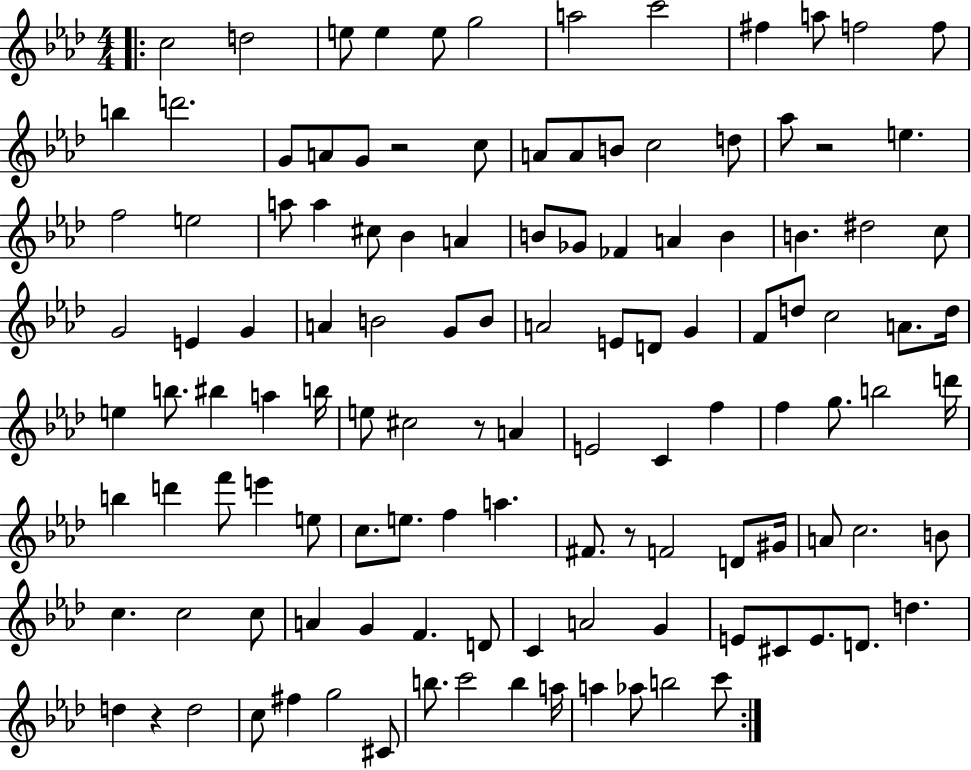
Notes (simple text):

C5/h D5/h E5/e E5/q E5/e G5/h A5/h C6/h F#5/q A5/e F5/h F5/e B5/q D6/h. G4/e A4/e G4/e R/h C5/e A4/e A4/e B4/e C5/h D5/e Ab5/e R/h E5/q. F5/h E5/h A5/e A5/q C#5/e Bb4/q A4/q B4/e Gb4/e Fb4/q A4/q B4/q B4/q. D#5/h C5/e G4/h E4/q G4/q A4/q B4/h G4/e B4/e A4/h E4/e D4/e G4/q F4/e D5/e C5/h A4/e. D5/s E5/q B5/e. B#5/q A5/q B5/s E5/e C#5/h R/e A4/q E4/h C4/q F5/q F5/q G5/e. B5/h D6/s B5/q D6/q F6/e E6/q E5/e C5/e. E5/e. F5/q A5/q. F#4/e. R/e F4/h D4/e G#4/s A4/e C5/h. B4/e C5/q. C5/h C5/e A4/q G4/q F4/q. D4/e C4/q A4/h G4/q E4/e C#4/e E4/e. D4/e. D5/q. D5/q R/q D5/h C5/e F#5/q G5/h C#4/e B5/e. C6/h B5/q A5/s A5/q Ab5/e B5/h C6/e